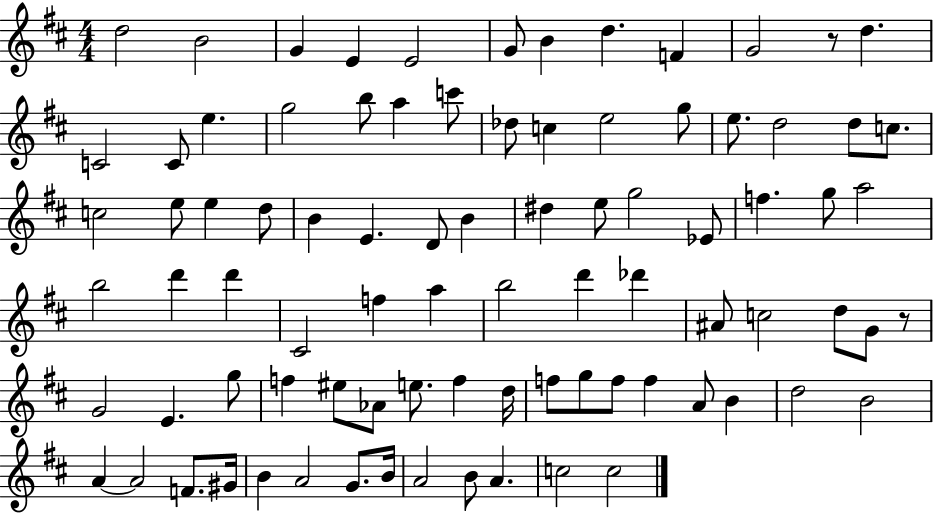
D5/h B4/h G4/q E4/q E4/h G4/e B4/q D5/q. F4/q G4/h R/e D5/q. C4/h C4/e E5/q. G5/h B5/e A5/q C6/e Db5/e C5/q E5/h G5/e E5/e. D5/h D5/e C5/e. C5/h E5/e E5/q D5/e B4/q E4/q. D4/e B4/q D#5/q E5/e G5/h Eb4/e F5/q. G5/e A5/h B5/h D6/q D6/q C#4/h F5/q A5/q B5/h D6/q Db6/q A#4/e C5/h D5/e G4/e R/e G4/h E4/q. G5/e F5/q E#5/e Ab4/e E5/e. F5/q D5/s F5/e G5/e F5/e F5/q A4/e B4/q D5/h B4/h A4/q A4/h F4/e. G#4/s B4/q A4/h G4/e. B4/s A4/h B4/e A4/q. C5/h C5/h